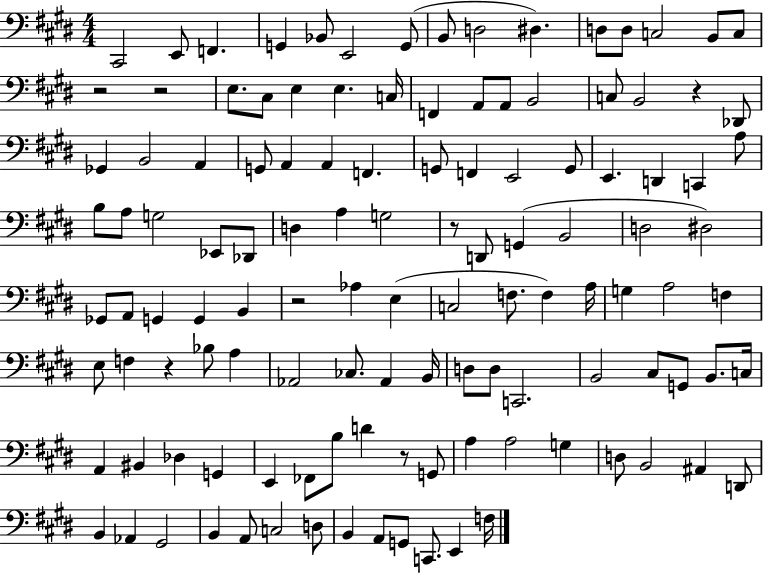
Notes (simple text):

C#2/h E2/e F2/q. G2/q Bb2/e E2/h G2/e B2/e D3/h D#3/q. D3/e D3/e C3/h B2/e C3/e R/h R/h E3/e. C#3/e E3/q E3/q. C3/s F2/q A2/e A2/e B2/h C3/e B2/h R/q Db2/e Gb2/q B2/h A2/q G2/e A2/q A2/q F2/q. G2/e F2/q E2/h G2/e E2/q. D2/q C2/q A3/e B3/e A3/e G3/h Eb2/e Db2/e D3/q A3/q G3/h R/e D2/e G2/q B2/h D3/h D#3/h Gb2/e A2/e G2/q G2/q B2/q R/h Ab3/q E3/q C3/h F3/e. F3/q A3/s G3/q A3/h F3/q E3/e F3/q R/q Bb3/e A3/q Ab2/h Cb3/e. Ab2/q B2/s D3/e D3/e C2/h. B2/h C#3/e G2/e B2/e. C3/s A2/q B#2/q Db3/q G2/q E2/q Fb2/e B3/e D4/q R/e G2/e A3/q A3/h G3/q D3/e B2/h A#2/q D2/e B2/q Ab2/q G#2/h B2/q A2/e C3/h D3/e B2/q A2/e G2/e C2/e. E2/q F3/s